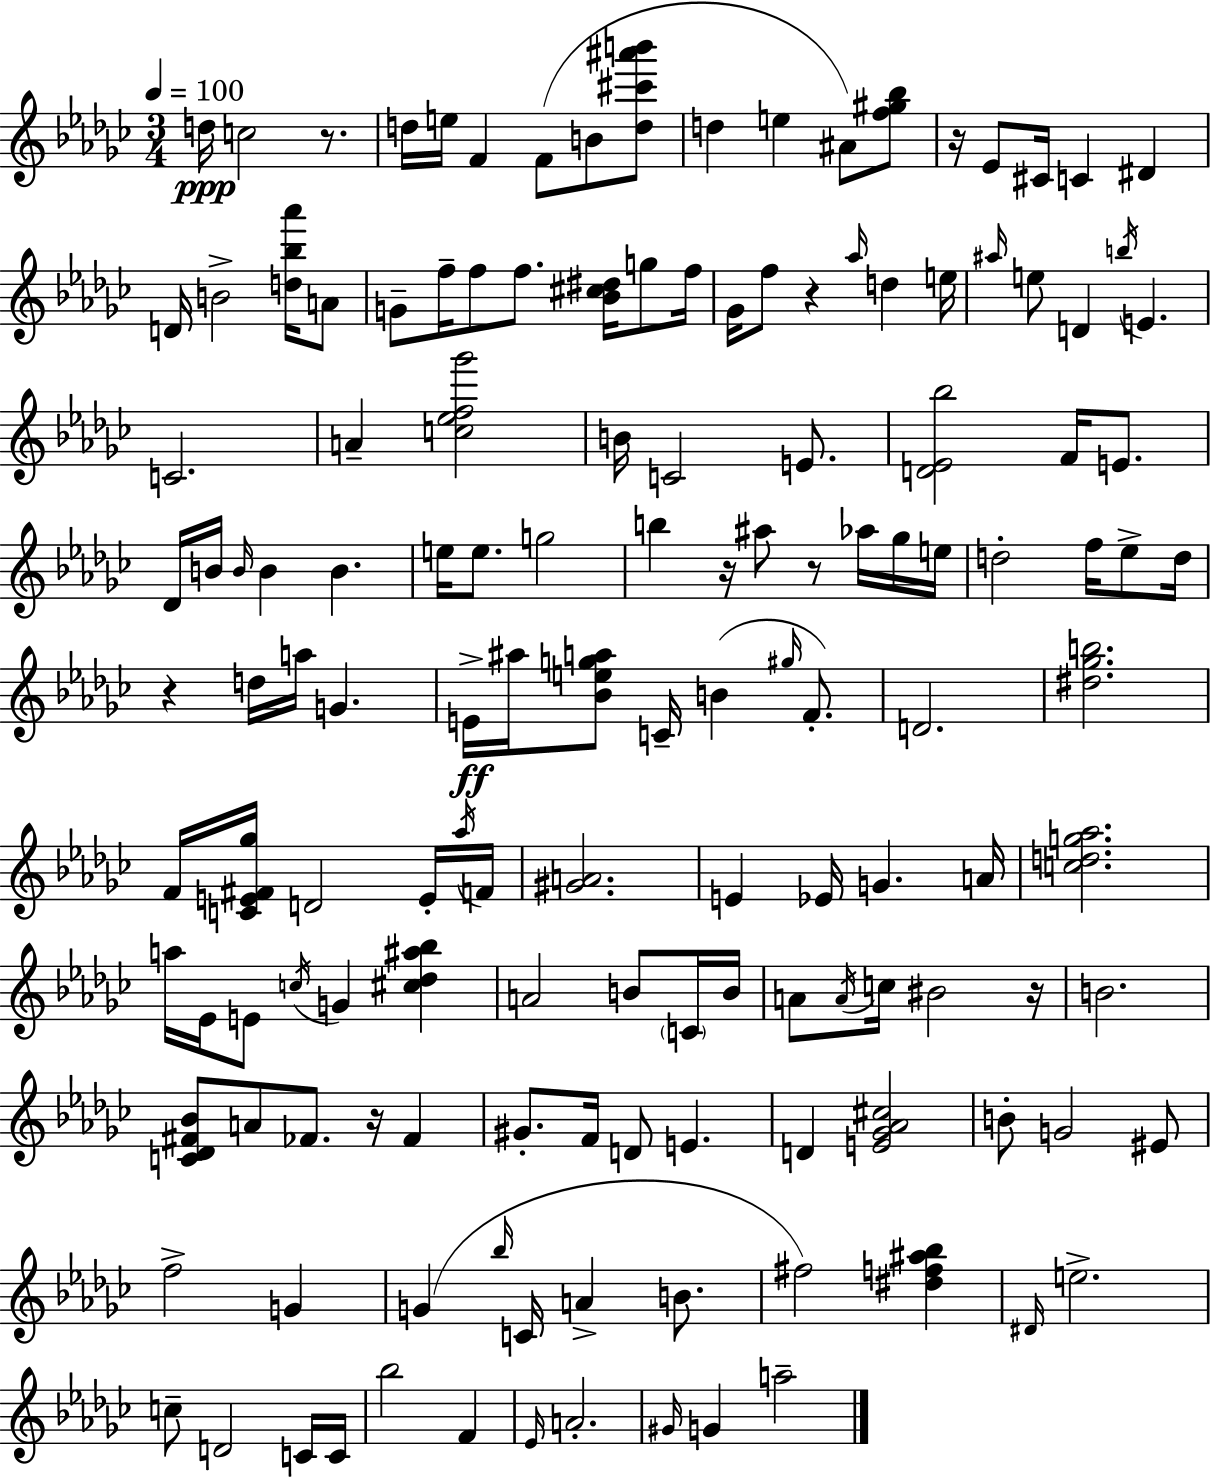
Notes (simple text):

D5/s C5/h R/e. D5/s E5/s F4/q F4/e B4/e [D5,C#6,A#6,B6]/e D5/q E5/q A#4/e [F5,G#5,Bb5]/e R/s Eb4/e C#4/s C4/q D#4/q D4/s B4/h [D5,Bb5,Ab6]/s A4/e G4/e F5/s F5/e F5/e. [Bb4,C#5,D#5]/s G5/e F5/s Gb4/s F5/e R/q {Ab5/s} D5/q E5/s {A#5/s} E5/e D4/q {B5/s} E4/q. C4/h. A4/q [C5,Eb5,F5,Gb6]/h B4/s C4/h E4/e. [D4,Eb4,Bb5]/h F4/s E4/e. Db4/s B4/s {B4/s} B4/q B4/q. E5/s E5/e. G5/h B5/q R/s A#5/e R/e Ab5/s Gb5/s E5/s D5/h F5/s Eb5/e D5/s R/q D5/s A5/s G4/q. E4/s A#5/s [Bb4,E5,G5,A5]/e C4/s B4/q {G#5/s} F4/e. D4/h. [D#5,Gb5,B5]/h. F4/s [C4,E4,F#4,Gb5]/s D4/h E4/s {Ab5/s} F4/s [G#4,A4]/h. E4/q Eb4/s G4/q. A4/s [C5,D5,G5,Ab5]/h. A5/s Eb4/s E4/e {C5/s} G4/q [C#5,Db5,A#5,Bb5]/q A4/h B4/e C4/s B4/s A4/e {A4/s} C5/s B#4/h R/s B4/h. [C4,Db4,F#4,Bb4]/e A4/e Fb4/e. R/s Fb4/q G#4/e. F4/s D4/e E4/q. D4/q [E4,Gb4,Ab4,C#5]/h B4/e G4/h E#4/e F5/h G4/q G4/q {Bb5/s} C4/s A4/q B4/e. F#5/h [D#5,F5,A#5,Bb5]/q {D#4/s} E5/h. C5/e D4/h C4/s C4/s Bb5/h F4/q {Eb4/s} A4/h. {G#4/s} G4/q A5/h